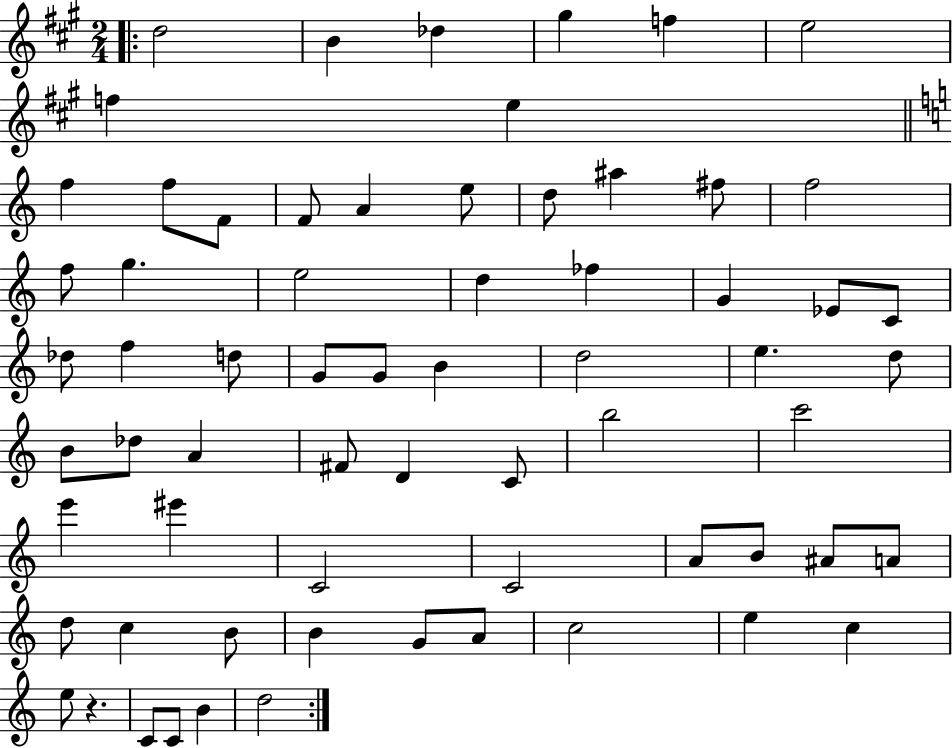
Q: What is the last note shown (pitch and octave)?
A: D5